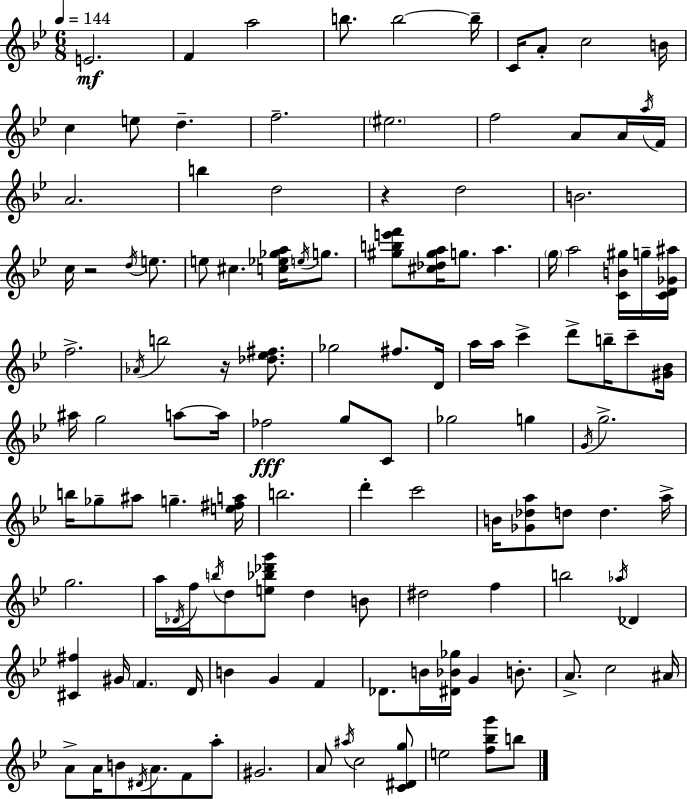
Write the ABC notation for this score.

X:1
T:
M:6/8
L:1/8
Q:1/4=144
K:Gm
!mf!=E6 | F2 a4 | =b3/2 =b4- !tenuto!=b/2 | C/2 .A c4 =B/2 |
c2 =e !tenuto!d3 | !tenuto!f6 | ^e6 | f4 A A/2 {/a/2} F/2 |
A6 | =b2 d4 | z2 d4 | =B6 |
c/2 z4 {/d/2} =e3/2 | =e ^c3 [=c_e_ga]/2 {/=e/2} =g3/2 | [^g=b=e'f'] [^c_d^ga]/2 =g3/2 a3 | g/2 a4 [C=B^g]/2 !tenuto!=g/2 [CD_G^a]/2 |
!accent!f6 | {/_A/2} =b4 z/2 [_de^f]3/2 | _g4 ^f3/2 D/2 | a/2 a/2 !accent!c'2 !accent!d' !tenuto!=b/2 !tenuto!c' [^G_B]/2 |
^a/2 g4 =a- =a/2 | !fff!_f4 g C | _g4 =g2 | {/G/2} !accent!g6 |
=b/2 !tenuto!_g ^a !tenuto!=g3 [=e^f=a]/2 | =b6 | .d'2 c'4 | =B/2 [_G_da] =d =d3 !accent!a/2 |
g6 | a/2 {/_D/2} f/2 {/=b/2} =d [=e_b_d'g'] =d2 =B | ^d4 f2 | =b4 {/_a/2} _D2 |
[^C^f]2 ^G/2 =F3 D/2 | =B2 G2 F2 | _D3/2 =B/2 [^D_B_g]/2 =G2 .=B3/2 | !accent!A3/2 c4 ^A/2 |
!accent!A A/2 =B {/^D/2} A3/2 F .a | ^G6 | A {/^a/2} c4 [C^Dg] | =e4 [fbg'] =b |]